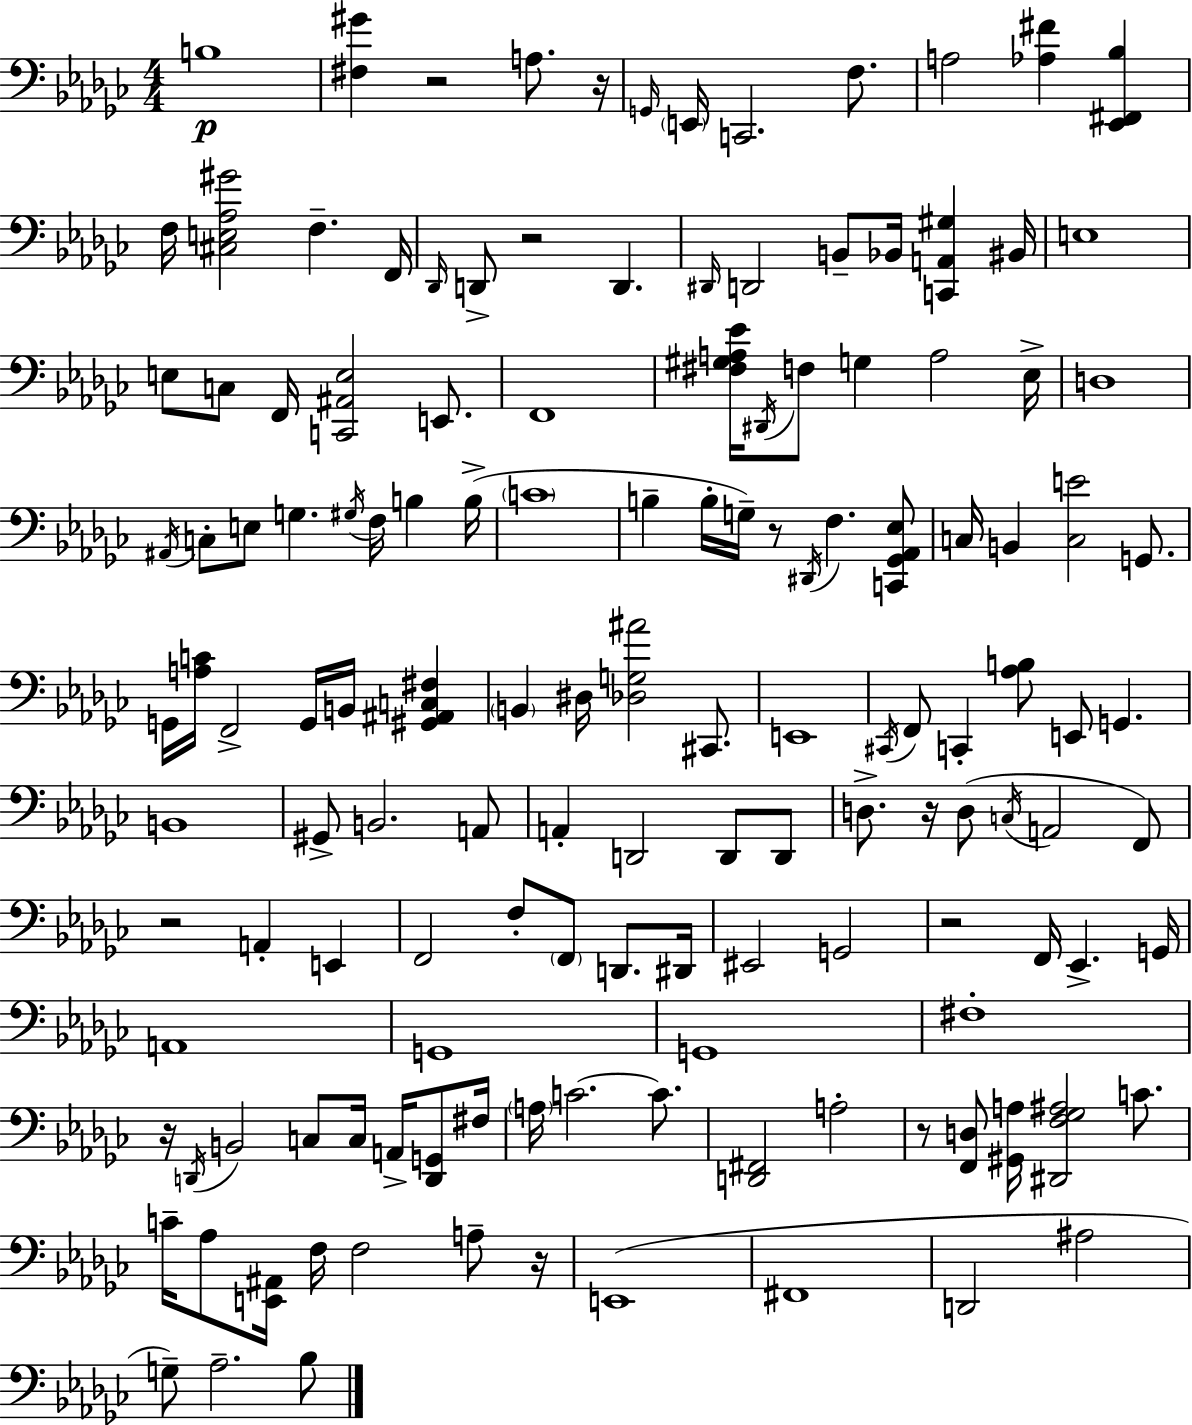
{
  \clef bass
  \numericTimeSignature
  \time 4/4
  \key ees \minor
  b1\p | <fis gis'>4 r2 a8. r16 | \grace { g,16 } \parenthesize e,16 c,2. f8. | a2 <aes fis'>4 <ees, fis, bes>4 | \break f16 <cis e aes gis'>2 f4.-- f,16 | \grace { des,16 } d,8-> r2 d,4. | \grace { dis,16 } d,2 b,8-- bes,16 <c, a, gis>4 bis,16 | e1 | \break e8 c8 f,16 <c, ais, e>2 e,8. | f,1 | <fis gis a ees'>16 \acciaccatura { dis,16 } f8 g4 a2 ees16-> | d1 | \break \acciaccatura { ais,16 } c8-. e8 g4. \acciaccatura { gis16 } f16 b4 b16->( | \parenthesize c'1 | b4-- b16-. g16--) r8 \acciaccatura { dis,16 } f4. <c, ges, aes, ees>8 | c16 b,4 <c e'>2 g,8. | \break g,16 <a c'>16 f,2-> g,16 b,16 <gis, ais, c fis>4 | \parenthesize b,4 dis16 <des g ais'>2 cis,8. | e,1 | \acciaccatura { cis,16 } f,8 c,4-. <aes b>8 e,8 g,4. | \break b,1 | gis,8-> b,2. a,8 | a,4-. d,2 d,8 d,8 | d8.-> r16 d8( \acciaccatura { c16 } a,2 f,8) | \break r2 a,4-. e,4 | f,2 f8-. \parenthesize f,8 d,8. dis,16 | eis,2 g,2 | r2 f,16 ees,4.-> g,16 | \break a,1 | g,1 | g,1 | fis1-. | \break r16 \acciaccatura { d,16 } b,2 c8 c16 a,16-> <d, g,>8 fis16 | \parenthesize a16 c'2.~ c'8. | <d, fis,>2 a2-. | r8 <f, d>8 <gis, a>16 <dis, f ges ais>2 c'8. | \break c'16-- aes8 <e, ais,>16 f16 f2 a8-- r16 | e,1( | fis,1 | d,2 ais2 | \break g8--) aes2.-- bes8 | \bar "|."
}